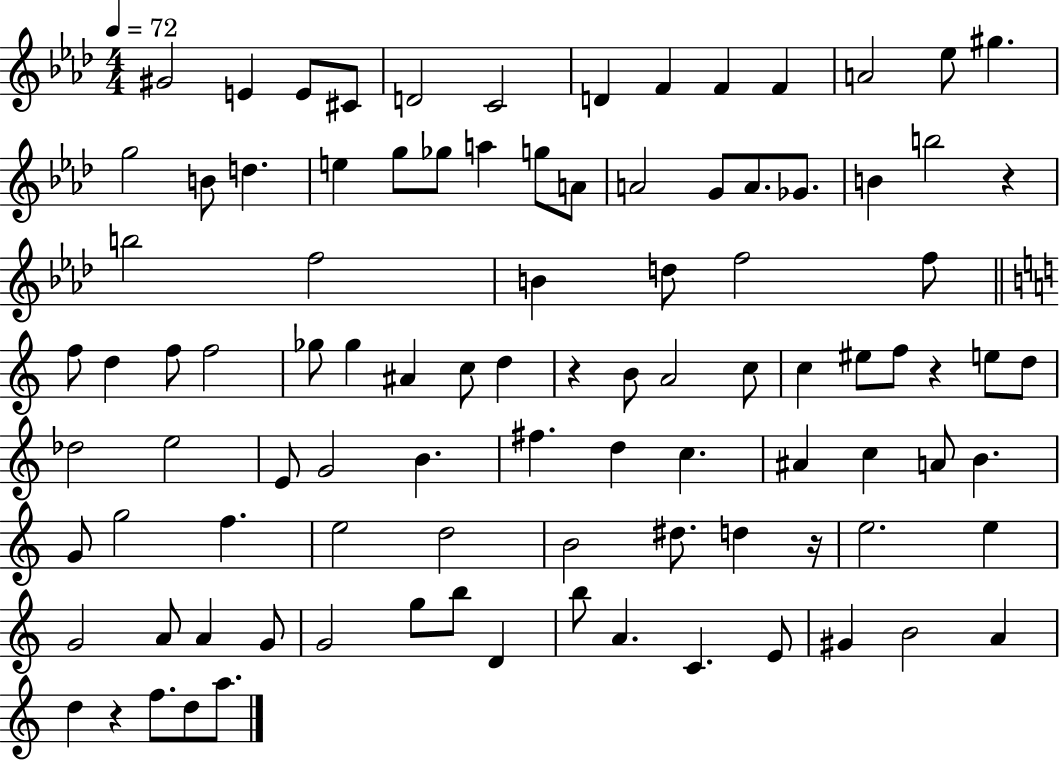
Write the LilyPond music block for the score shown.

{
  \clef treble
  \numericTimeSignature
  \time 4/4
  \key aes \major
  \tempo 4 = 72
  gis'2 e'4 e'8 cis'8 | d'2 c'2 | d'4 f'4 f'4 f'4 | a'2 ees''8 gis''4. | \break g''2 b'8 d''4. | e''4 g''8 ges''8 a''4 g''8 a'8 | a'2 g'8 a'8. ges'8. | b'4 b''2 r4 | \break b''2 f''2 | b'4 d''8 f''2 f''8 | \bar "||" \break \key c \major f''8 d''4 f''8 f''2 | ges''8 ges''4 ais'4 c''8 d''4 | r4 b'8 a'2 c''8 | c''4 eis''8 f''8 r4 e''8 d''8 | \break des''2 e''2 | e'8 g'2 b'4. | fis''4. d''4 c''4. | ais'4 c''4 a'8 b'4. | \break g'8 g''2 f''4. | e''2 d''2 | b'2 dis''8. d''4 r16 | e''2. e''4 | \break g'2 a'8 a'4 g'8 | g'2 g''8 b''8 d'4 | b''8 a'4. c'4. e'8 | gis'4 b'2 a'4 | \break d''4 r4 f''8. d''8 a''8. | \bar "|."
}